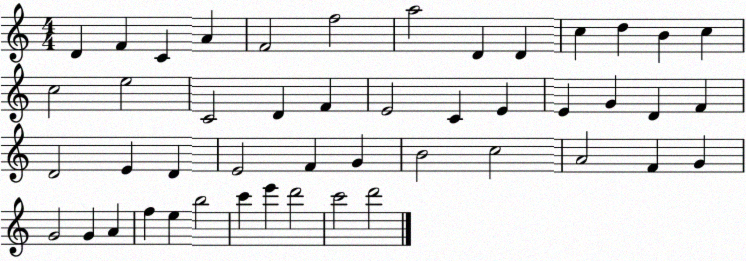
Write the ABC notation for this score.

X:1
T:
M:4/4
L:1/8
K:C
D2 F2 C2 A2 | F4 f4 | a4 D2 D2 | c2 d2 B2 c2 |
c4 e4 | C4 D2 F2 | E4 C2 E2 | E2 G2 D2 F2 |
D4 E2 D2 | E4 F2 G2 | B4 c4 | A4 F2 G2 |
G4 G2 A2 | f2 e2 b4 | c'2 e'2 d'4 | c'4 d'4 |]